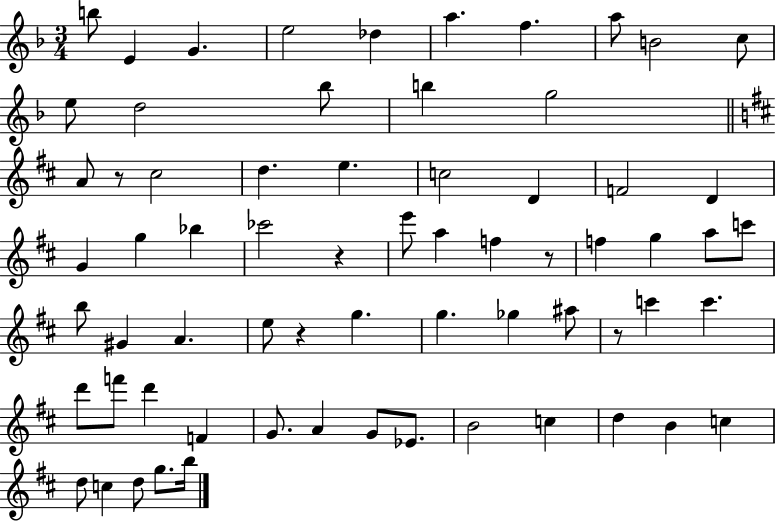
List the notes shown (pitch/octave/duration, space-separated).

B5/e E4/q G4/q. E5/h Db5/q A5/q. F5/q. A5/e B4/h C5/e E5/e D5/h Bb5/e B5/q G5/h A4/e R/e C#5/h D5/q. E5/q. C5/h D4/q F4/h D4/q G4/q G5/q Bb5/q Cb6/h R/q E6/e A5/q F5/q R/e F5/q G5/q A5/e C6/e B5/e G#4/q A4/q. E5/e R/q G5/q. G5/q. Gb5/q A#5/e R/e C6/q C6/q. D6/e F6/e D6/q F4/q G4/e. A4/q G4/e Eb4/e. B4/h C5/q D5/q B4/q C5/q D5/e C5/q D5/e G5/e. B5/s